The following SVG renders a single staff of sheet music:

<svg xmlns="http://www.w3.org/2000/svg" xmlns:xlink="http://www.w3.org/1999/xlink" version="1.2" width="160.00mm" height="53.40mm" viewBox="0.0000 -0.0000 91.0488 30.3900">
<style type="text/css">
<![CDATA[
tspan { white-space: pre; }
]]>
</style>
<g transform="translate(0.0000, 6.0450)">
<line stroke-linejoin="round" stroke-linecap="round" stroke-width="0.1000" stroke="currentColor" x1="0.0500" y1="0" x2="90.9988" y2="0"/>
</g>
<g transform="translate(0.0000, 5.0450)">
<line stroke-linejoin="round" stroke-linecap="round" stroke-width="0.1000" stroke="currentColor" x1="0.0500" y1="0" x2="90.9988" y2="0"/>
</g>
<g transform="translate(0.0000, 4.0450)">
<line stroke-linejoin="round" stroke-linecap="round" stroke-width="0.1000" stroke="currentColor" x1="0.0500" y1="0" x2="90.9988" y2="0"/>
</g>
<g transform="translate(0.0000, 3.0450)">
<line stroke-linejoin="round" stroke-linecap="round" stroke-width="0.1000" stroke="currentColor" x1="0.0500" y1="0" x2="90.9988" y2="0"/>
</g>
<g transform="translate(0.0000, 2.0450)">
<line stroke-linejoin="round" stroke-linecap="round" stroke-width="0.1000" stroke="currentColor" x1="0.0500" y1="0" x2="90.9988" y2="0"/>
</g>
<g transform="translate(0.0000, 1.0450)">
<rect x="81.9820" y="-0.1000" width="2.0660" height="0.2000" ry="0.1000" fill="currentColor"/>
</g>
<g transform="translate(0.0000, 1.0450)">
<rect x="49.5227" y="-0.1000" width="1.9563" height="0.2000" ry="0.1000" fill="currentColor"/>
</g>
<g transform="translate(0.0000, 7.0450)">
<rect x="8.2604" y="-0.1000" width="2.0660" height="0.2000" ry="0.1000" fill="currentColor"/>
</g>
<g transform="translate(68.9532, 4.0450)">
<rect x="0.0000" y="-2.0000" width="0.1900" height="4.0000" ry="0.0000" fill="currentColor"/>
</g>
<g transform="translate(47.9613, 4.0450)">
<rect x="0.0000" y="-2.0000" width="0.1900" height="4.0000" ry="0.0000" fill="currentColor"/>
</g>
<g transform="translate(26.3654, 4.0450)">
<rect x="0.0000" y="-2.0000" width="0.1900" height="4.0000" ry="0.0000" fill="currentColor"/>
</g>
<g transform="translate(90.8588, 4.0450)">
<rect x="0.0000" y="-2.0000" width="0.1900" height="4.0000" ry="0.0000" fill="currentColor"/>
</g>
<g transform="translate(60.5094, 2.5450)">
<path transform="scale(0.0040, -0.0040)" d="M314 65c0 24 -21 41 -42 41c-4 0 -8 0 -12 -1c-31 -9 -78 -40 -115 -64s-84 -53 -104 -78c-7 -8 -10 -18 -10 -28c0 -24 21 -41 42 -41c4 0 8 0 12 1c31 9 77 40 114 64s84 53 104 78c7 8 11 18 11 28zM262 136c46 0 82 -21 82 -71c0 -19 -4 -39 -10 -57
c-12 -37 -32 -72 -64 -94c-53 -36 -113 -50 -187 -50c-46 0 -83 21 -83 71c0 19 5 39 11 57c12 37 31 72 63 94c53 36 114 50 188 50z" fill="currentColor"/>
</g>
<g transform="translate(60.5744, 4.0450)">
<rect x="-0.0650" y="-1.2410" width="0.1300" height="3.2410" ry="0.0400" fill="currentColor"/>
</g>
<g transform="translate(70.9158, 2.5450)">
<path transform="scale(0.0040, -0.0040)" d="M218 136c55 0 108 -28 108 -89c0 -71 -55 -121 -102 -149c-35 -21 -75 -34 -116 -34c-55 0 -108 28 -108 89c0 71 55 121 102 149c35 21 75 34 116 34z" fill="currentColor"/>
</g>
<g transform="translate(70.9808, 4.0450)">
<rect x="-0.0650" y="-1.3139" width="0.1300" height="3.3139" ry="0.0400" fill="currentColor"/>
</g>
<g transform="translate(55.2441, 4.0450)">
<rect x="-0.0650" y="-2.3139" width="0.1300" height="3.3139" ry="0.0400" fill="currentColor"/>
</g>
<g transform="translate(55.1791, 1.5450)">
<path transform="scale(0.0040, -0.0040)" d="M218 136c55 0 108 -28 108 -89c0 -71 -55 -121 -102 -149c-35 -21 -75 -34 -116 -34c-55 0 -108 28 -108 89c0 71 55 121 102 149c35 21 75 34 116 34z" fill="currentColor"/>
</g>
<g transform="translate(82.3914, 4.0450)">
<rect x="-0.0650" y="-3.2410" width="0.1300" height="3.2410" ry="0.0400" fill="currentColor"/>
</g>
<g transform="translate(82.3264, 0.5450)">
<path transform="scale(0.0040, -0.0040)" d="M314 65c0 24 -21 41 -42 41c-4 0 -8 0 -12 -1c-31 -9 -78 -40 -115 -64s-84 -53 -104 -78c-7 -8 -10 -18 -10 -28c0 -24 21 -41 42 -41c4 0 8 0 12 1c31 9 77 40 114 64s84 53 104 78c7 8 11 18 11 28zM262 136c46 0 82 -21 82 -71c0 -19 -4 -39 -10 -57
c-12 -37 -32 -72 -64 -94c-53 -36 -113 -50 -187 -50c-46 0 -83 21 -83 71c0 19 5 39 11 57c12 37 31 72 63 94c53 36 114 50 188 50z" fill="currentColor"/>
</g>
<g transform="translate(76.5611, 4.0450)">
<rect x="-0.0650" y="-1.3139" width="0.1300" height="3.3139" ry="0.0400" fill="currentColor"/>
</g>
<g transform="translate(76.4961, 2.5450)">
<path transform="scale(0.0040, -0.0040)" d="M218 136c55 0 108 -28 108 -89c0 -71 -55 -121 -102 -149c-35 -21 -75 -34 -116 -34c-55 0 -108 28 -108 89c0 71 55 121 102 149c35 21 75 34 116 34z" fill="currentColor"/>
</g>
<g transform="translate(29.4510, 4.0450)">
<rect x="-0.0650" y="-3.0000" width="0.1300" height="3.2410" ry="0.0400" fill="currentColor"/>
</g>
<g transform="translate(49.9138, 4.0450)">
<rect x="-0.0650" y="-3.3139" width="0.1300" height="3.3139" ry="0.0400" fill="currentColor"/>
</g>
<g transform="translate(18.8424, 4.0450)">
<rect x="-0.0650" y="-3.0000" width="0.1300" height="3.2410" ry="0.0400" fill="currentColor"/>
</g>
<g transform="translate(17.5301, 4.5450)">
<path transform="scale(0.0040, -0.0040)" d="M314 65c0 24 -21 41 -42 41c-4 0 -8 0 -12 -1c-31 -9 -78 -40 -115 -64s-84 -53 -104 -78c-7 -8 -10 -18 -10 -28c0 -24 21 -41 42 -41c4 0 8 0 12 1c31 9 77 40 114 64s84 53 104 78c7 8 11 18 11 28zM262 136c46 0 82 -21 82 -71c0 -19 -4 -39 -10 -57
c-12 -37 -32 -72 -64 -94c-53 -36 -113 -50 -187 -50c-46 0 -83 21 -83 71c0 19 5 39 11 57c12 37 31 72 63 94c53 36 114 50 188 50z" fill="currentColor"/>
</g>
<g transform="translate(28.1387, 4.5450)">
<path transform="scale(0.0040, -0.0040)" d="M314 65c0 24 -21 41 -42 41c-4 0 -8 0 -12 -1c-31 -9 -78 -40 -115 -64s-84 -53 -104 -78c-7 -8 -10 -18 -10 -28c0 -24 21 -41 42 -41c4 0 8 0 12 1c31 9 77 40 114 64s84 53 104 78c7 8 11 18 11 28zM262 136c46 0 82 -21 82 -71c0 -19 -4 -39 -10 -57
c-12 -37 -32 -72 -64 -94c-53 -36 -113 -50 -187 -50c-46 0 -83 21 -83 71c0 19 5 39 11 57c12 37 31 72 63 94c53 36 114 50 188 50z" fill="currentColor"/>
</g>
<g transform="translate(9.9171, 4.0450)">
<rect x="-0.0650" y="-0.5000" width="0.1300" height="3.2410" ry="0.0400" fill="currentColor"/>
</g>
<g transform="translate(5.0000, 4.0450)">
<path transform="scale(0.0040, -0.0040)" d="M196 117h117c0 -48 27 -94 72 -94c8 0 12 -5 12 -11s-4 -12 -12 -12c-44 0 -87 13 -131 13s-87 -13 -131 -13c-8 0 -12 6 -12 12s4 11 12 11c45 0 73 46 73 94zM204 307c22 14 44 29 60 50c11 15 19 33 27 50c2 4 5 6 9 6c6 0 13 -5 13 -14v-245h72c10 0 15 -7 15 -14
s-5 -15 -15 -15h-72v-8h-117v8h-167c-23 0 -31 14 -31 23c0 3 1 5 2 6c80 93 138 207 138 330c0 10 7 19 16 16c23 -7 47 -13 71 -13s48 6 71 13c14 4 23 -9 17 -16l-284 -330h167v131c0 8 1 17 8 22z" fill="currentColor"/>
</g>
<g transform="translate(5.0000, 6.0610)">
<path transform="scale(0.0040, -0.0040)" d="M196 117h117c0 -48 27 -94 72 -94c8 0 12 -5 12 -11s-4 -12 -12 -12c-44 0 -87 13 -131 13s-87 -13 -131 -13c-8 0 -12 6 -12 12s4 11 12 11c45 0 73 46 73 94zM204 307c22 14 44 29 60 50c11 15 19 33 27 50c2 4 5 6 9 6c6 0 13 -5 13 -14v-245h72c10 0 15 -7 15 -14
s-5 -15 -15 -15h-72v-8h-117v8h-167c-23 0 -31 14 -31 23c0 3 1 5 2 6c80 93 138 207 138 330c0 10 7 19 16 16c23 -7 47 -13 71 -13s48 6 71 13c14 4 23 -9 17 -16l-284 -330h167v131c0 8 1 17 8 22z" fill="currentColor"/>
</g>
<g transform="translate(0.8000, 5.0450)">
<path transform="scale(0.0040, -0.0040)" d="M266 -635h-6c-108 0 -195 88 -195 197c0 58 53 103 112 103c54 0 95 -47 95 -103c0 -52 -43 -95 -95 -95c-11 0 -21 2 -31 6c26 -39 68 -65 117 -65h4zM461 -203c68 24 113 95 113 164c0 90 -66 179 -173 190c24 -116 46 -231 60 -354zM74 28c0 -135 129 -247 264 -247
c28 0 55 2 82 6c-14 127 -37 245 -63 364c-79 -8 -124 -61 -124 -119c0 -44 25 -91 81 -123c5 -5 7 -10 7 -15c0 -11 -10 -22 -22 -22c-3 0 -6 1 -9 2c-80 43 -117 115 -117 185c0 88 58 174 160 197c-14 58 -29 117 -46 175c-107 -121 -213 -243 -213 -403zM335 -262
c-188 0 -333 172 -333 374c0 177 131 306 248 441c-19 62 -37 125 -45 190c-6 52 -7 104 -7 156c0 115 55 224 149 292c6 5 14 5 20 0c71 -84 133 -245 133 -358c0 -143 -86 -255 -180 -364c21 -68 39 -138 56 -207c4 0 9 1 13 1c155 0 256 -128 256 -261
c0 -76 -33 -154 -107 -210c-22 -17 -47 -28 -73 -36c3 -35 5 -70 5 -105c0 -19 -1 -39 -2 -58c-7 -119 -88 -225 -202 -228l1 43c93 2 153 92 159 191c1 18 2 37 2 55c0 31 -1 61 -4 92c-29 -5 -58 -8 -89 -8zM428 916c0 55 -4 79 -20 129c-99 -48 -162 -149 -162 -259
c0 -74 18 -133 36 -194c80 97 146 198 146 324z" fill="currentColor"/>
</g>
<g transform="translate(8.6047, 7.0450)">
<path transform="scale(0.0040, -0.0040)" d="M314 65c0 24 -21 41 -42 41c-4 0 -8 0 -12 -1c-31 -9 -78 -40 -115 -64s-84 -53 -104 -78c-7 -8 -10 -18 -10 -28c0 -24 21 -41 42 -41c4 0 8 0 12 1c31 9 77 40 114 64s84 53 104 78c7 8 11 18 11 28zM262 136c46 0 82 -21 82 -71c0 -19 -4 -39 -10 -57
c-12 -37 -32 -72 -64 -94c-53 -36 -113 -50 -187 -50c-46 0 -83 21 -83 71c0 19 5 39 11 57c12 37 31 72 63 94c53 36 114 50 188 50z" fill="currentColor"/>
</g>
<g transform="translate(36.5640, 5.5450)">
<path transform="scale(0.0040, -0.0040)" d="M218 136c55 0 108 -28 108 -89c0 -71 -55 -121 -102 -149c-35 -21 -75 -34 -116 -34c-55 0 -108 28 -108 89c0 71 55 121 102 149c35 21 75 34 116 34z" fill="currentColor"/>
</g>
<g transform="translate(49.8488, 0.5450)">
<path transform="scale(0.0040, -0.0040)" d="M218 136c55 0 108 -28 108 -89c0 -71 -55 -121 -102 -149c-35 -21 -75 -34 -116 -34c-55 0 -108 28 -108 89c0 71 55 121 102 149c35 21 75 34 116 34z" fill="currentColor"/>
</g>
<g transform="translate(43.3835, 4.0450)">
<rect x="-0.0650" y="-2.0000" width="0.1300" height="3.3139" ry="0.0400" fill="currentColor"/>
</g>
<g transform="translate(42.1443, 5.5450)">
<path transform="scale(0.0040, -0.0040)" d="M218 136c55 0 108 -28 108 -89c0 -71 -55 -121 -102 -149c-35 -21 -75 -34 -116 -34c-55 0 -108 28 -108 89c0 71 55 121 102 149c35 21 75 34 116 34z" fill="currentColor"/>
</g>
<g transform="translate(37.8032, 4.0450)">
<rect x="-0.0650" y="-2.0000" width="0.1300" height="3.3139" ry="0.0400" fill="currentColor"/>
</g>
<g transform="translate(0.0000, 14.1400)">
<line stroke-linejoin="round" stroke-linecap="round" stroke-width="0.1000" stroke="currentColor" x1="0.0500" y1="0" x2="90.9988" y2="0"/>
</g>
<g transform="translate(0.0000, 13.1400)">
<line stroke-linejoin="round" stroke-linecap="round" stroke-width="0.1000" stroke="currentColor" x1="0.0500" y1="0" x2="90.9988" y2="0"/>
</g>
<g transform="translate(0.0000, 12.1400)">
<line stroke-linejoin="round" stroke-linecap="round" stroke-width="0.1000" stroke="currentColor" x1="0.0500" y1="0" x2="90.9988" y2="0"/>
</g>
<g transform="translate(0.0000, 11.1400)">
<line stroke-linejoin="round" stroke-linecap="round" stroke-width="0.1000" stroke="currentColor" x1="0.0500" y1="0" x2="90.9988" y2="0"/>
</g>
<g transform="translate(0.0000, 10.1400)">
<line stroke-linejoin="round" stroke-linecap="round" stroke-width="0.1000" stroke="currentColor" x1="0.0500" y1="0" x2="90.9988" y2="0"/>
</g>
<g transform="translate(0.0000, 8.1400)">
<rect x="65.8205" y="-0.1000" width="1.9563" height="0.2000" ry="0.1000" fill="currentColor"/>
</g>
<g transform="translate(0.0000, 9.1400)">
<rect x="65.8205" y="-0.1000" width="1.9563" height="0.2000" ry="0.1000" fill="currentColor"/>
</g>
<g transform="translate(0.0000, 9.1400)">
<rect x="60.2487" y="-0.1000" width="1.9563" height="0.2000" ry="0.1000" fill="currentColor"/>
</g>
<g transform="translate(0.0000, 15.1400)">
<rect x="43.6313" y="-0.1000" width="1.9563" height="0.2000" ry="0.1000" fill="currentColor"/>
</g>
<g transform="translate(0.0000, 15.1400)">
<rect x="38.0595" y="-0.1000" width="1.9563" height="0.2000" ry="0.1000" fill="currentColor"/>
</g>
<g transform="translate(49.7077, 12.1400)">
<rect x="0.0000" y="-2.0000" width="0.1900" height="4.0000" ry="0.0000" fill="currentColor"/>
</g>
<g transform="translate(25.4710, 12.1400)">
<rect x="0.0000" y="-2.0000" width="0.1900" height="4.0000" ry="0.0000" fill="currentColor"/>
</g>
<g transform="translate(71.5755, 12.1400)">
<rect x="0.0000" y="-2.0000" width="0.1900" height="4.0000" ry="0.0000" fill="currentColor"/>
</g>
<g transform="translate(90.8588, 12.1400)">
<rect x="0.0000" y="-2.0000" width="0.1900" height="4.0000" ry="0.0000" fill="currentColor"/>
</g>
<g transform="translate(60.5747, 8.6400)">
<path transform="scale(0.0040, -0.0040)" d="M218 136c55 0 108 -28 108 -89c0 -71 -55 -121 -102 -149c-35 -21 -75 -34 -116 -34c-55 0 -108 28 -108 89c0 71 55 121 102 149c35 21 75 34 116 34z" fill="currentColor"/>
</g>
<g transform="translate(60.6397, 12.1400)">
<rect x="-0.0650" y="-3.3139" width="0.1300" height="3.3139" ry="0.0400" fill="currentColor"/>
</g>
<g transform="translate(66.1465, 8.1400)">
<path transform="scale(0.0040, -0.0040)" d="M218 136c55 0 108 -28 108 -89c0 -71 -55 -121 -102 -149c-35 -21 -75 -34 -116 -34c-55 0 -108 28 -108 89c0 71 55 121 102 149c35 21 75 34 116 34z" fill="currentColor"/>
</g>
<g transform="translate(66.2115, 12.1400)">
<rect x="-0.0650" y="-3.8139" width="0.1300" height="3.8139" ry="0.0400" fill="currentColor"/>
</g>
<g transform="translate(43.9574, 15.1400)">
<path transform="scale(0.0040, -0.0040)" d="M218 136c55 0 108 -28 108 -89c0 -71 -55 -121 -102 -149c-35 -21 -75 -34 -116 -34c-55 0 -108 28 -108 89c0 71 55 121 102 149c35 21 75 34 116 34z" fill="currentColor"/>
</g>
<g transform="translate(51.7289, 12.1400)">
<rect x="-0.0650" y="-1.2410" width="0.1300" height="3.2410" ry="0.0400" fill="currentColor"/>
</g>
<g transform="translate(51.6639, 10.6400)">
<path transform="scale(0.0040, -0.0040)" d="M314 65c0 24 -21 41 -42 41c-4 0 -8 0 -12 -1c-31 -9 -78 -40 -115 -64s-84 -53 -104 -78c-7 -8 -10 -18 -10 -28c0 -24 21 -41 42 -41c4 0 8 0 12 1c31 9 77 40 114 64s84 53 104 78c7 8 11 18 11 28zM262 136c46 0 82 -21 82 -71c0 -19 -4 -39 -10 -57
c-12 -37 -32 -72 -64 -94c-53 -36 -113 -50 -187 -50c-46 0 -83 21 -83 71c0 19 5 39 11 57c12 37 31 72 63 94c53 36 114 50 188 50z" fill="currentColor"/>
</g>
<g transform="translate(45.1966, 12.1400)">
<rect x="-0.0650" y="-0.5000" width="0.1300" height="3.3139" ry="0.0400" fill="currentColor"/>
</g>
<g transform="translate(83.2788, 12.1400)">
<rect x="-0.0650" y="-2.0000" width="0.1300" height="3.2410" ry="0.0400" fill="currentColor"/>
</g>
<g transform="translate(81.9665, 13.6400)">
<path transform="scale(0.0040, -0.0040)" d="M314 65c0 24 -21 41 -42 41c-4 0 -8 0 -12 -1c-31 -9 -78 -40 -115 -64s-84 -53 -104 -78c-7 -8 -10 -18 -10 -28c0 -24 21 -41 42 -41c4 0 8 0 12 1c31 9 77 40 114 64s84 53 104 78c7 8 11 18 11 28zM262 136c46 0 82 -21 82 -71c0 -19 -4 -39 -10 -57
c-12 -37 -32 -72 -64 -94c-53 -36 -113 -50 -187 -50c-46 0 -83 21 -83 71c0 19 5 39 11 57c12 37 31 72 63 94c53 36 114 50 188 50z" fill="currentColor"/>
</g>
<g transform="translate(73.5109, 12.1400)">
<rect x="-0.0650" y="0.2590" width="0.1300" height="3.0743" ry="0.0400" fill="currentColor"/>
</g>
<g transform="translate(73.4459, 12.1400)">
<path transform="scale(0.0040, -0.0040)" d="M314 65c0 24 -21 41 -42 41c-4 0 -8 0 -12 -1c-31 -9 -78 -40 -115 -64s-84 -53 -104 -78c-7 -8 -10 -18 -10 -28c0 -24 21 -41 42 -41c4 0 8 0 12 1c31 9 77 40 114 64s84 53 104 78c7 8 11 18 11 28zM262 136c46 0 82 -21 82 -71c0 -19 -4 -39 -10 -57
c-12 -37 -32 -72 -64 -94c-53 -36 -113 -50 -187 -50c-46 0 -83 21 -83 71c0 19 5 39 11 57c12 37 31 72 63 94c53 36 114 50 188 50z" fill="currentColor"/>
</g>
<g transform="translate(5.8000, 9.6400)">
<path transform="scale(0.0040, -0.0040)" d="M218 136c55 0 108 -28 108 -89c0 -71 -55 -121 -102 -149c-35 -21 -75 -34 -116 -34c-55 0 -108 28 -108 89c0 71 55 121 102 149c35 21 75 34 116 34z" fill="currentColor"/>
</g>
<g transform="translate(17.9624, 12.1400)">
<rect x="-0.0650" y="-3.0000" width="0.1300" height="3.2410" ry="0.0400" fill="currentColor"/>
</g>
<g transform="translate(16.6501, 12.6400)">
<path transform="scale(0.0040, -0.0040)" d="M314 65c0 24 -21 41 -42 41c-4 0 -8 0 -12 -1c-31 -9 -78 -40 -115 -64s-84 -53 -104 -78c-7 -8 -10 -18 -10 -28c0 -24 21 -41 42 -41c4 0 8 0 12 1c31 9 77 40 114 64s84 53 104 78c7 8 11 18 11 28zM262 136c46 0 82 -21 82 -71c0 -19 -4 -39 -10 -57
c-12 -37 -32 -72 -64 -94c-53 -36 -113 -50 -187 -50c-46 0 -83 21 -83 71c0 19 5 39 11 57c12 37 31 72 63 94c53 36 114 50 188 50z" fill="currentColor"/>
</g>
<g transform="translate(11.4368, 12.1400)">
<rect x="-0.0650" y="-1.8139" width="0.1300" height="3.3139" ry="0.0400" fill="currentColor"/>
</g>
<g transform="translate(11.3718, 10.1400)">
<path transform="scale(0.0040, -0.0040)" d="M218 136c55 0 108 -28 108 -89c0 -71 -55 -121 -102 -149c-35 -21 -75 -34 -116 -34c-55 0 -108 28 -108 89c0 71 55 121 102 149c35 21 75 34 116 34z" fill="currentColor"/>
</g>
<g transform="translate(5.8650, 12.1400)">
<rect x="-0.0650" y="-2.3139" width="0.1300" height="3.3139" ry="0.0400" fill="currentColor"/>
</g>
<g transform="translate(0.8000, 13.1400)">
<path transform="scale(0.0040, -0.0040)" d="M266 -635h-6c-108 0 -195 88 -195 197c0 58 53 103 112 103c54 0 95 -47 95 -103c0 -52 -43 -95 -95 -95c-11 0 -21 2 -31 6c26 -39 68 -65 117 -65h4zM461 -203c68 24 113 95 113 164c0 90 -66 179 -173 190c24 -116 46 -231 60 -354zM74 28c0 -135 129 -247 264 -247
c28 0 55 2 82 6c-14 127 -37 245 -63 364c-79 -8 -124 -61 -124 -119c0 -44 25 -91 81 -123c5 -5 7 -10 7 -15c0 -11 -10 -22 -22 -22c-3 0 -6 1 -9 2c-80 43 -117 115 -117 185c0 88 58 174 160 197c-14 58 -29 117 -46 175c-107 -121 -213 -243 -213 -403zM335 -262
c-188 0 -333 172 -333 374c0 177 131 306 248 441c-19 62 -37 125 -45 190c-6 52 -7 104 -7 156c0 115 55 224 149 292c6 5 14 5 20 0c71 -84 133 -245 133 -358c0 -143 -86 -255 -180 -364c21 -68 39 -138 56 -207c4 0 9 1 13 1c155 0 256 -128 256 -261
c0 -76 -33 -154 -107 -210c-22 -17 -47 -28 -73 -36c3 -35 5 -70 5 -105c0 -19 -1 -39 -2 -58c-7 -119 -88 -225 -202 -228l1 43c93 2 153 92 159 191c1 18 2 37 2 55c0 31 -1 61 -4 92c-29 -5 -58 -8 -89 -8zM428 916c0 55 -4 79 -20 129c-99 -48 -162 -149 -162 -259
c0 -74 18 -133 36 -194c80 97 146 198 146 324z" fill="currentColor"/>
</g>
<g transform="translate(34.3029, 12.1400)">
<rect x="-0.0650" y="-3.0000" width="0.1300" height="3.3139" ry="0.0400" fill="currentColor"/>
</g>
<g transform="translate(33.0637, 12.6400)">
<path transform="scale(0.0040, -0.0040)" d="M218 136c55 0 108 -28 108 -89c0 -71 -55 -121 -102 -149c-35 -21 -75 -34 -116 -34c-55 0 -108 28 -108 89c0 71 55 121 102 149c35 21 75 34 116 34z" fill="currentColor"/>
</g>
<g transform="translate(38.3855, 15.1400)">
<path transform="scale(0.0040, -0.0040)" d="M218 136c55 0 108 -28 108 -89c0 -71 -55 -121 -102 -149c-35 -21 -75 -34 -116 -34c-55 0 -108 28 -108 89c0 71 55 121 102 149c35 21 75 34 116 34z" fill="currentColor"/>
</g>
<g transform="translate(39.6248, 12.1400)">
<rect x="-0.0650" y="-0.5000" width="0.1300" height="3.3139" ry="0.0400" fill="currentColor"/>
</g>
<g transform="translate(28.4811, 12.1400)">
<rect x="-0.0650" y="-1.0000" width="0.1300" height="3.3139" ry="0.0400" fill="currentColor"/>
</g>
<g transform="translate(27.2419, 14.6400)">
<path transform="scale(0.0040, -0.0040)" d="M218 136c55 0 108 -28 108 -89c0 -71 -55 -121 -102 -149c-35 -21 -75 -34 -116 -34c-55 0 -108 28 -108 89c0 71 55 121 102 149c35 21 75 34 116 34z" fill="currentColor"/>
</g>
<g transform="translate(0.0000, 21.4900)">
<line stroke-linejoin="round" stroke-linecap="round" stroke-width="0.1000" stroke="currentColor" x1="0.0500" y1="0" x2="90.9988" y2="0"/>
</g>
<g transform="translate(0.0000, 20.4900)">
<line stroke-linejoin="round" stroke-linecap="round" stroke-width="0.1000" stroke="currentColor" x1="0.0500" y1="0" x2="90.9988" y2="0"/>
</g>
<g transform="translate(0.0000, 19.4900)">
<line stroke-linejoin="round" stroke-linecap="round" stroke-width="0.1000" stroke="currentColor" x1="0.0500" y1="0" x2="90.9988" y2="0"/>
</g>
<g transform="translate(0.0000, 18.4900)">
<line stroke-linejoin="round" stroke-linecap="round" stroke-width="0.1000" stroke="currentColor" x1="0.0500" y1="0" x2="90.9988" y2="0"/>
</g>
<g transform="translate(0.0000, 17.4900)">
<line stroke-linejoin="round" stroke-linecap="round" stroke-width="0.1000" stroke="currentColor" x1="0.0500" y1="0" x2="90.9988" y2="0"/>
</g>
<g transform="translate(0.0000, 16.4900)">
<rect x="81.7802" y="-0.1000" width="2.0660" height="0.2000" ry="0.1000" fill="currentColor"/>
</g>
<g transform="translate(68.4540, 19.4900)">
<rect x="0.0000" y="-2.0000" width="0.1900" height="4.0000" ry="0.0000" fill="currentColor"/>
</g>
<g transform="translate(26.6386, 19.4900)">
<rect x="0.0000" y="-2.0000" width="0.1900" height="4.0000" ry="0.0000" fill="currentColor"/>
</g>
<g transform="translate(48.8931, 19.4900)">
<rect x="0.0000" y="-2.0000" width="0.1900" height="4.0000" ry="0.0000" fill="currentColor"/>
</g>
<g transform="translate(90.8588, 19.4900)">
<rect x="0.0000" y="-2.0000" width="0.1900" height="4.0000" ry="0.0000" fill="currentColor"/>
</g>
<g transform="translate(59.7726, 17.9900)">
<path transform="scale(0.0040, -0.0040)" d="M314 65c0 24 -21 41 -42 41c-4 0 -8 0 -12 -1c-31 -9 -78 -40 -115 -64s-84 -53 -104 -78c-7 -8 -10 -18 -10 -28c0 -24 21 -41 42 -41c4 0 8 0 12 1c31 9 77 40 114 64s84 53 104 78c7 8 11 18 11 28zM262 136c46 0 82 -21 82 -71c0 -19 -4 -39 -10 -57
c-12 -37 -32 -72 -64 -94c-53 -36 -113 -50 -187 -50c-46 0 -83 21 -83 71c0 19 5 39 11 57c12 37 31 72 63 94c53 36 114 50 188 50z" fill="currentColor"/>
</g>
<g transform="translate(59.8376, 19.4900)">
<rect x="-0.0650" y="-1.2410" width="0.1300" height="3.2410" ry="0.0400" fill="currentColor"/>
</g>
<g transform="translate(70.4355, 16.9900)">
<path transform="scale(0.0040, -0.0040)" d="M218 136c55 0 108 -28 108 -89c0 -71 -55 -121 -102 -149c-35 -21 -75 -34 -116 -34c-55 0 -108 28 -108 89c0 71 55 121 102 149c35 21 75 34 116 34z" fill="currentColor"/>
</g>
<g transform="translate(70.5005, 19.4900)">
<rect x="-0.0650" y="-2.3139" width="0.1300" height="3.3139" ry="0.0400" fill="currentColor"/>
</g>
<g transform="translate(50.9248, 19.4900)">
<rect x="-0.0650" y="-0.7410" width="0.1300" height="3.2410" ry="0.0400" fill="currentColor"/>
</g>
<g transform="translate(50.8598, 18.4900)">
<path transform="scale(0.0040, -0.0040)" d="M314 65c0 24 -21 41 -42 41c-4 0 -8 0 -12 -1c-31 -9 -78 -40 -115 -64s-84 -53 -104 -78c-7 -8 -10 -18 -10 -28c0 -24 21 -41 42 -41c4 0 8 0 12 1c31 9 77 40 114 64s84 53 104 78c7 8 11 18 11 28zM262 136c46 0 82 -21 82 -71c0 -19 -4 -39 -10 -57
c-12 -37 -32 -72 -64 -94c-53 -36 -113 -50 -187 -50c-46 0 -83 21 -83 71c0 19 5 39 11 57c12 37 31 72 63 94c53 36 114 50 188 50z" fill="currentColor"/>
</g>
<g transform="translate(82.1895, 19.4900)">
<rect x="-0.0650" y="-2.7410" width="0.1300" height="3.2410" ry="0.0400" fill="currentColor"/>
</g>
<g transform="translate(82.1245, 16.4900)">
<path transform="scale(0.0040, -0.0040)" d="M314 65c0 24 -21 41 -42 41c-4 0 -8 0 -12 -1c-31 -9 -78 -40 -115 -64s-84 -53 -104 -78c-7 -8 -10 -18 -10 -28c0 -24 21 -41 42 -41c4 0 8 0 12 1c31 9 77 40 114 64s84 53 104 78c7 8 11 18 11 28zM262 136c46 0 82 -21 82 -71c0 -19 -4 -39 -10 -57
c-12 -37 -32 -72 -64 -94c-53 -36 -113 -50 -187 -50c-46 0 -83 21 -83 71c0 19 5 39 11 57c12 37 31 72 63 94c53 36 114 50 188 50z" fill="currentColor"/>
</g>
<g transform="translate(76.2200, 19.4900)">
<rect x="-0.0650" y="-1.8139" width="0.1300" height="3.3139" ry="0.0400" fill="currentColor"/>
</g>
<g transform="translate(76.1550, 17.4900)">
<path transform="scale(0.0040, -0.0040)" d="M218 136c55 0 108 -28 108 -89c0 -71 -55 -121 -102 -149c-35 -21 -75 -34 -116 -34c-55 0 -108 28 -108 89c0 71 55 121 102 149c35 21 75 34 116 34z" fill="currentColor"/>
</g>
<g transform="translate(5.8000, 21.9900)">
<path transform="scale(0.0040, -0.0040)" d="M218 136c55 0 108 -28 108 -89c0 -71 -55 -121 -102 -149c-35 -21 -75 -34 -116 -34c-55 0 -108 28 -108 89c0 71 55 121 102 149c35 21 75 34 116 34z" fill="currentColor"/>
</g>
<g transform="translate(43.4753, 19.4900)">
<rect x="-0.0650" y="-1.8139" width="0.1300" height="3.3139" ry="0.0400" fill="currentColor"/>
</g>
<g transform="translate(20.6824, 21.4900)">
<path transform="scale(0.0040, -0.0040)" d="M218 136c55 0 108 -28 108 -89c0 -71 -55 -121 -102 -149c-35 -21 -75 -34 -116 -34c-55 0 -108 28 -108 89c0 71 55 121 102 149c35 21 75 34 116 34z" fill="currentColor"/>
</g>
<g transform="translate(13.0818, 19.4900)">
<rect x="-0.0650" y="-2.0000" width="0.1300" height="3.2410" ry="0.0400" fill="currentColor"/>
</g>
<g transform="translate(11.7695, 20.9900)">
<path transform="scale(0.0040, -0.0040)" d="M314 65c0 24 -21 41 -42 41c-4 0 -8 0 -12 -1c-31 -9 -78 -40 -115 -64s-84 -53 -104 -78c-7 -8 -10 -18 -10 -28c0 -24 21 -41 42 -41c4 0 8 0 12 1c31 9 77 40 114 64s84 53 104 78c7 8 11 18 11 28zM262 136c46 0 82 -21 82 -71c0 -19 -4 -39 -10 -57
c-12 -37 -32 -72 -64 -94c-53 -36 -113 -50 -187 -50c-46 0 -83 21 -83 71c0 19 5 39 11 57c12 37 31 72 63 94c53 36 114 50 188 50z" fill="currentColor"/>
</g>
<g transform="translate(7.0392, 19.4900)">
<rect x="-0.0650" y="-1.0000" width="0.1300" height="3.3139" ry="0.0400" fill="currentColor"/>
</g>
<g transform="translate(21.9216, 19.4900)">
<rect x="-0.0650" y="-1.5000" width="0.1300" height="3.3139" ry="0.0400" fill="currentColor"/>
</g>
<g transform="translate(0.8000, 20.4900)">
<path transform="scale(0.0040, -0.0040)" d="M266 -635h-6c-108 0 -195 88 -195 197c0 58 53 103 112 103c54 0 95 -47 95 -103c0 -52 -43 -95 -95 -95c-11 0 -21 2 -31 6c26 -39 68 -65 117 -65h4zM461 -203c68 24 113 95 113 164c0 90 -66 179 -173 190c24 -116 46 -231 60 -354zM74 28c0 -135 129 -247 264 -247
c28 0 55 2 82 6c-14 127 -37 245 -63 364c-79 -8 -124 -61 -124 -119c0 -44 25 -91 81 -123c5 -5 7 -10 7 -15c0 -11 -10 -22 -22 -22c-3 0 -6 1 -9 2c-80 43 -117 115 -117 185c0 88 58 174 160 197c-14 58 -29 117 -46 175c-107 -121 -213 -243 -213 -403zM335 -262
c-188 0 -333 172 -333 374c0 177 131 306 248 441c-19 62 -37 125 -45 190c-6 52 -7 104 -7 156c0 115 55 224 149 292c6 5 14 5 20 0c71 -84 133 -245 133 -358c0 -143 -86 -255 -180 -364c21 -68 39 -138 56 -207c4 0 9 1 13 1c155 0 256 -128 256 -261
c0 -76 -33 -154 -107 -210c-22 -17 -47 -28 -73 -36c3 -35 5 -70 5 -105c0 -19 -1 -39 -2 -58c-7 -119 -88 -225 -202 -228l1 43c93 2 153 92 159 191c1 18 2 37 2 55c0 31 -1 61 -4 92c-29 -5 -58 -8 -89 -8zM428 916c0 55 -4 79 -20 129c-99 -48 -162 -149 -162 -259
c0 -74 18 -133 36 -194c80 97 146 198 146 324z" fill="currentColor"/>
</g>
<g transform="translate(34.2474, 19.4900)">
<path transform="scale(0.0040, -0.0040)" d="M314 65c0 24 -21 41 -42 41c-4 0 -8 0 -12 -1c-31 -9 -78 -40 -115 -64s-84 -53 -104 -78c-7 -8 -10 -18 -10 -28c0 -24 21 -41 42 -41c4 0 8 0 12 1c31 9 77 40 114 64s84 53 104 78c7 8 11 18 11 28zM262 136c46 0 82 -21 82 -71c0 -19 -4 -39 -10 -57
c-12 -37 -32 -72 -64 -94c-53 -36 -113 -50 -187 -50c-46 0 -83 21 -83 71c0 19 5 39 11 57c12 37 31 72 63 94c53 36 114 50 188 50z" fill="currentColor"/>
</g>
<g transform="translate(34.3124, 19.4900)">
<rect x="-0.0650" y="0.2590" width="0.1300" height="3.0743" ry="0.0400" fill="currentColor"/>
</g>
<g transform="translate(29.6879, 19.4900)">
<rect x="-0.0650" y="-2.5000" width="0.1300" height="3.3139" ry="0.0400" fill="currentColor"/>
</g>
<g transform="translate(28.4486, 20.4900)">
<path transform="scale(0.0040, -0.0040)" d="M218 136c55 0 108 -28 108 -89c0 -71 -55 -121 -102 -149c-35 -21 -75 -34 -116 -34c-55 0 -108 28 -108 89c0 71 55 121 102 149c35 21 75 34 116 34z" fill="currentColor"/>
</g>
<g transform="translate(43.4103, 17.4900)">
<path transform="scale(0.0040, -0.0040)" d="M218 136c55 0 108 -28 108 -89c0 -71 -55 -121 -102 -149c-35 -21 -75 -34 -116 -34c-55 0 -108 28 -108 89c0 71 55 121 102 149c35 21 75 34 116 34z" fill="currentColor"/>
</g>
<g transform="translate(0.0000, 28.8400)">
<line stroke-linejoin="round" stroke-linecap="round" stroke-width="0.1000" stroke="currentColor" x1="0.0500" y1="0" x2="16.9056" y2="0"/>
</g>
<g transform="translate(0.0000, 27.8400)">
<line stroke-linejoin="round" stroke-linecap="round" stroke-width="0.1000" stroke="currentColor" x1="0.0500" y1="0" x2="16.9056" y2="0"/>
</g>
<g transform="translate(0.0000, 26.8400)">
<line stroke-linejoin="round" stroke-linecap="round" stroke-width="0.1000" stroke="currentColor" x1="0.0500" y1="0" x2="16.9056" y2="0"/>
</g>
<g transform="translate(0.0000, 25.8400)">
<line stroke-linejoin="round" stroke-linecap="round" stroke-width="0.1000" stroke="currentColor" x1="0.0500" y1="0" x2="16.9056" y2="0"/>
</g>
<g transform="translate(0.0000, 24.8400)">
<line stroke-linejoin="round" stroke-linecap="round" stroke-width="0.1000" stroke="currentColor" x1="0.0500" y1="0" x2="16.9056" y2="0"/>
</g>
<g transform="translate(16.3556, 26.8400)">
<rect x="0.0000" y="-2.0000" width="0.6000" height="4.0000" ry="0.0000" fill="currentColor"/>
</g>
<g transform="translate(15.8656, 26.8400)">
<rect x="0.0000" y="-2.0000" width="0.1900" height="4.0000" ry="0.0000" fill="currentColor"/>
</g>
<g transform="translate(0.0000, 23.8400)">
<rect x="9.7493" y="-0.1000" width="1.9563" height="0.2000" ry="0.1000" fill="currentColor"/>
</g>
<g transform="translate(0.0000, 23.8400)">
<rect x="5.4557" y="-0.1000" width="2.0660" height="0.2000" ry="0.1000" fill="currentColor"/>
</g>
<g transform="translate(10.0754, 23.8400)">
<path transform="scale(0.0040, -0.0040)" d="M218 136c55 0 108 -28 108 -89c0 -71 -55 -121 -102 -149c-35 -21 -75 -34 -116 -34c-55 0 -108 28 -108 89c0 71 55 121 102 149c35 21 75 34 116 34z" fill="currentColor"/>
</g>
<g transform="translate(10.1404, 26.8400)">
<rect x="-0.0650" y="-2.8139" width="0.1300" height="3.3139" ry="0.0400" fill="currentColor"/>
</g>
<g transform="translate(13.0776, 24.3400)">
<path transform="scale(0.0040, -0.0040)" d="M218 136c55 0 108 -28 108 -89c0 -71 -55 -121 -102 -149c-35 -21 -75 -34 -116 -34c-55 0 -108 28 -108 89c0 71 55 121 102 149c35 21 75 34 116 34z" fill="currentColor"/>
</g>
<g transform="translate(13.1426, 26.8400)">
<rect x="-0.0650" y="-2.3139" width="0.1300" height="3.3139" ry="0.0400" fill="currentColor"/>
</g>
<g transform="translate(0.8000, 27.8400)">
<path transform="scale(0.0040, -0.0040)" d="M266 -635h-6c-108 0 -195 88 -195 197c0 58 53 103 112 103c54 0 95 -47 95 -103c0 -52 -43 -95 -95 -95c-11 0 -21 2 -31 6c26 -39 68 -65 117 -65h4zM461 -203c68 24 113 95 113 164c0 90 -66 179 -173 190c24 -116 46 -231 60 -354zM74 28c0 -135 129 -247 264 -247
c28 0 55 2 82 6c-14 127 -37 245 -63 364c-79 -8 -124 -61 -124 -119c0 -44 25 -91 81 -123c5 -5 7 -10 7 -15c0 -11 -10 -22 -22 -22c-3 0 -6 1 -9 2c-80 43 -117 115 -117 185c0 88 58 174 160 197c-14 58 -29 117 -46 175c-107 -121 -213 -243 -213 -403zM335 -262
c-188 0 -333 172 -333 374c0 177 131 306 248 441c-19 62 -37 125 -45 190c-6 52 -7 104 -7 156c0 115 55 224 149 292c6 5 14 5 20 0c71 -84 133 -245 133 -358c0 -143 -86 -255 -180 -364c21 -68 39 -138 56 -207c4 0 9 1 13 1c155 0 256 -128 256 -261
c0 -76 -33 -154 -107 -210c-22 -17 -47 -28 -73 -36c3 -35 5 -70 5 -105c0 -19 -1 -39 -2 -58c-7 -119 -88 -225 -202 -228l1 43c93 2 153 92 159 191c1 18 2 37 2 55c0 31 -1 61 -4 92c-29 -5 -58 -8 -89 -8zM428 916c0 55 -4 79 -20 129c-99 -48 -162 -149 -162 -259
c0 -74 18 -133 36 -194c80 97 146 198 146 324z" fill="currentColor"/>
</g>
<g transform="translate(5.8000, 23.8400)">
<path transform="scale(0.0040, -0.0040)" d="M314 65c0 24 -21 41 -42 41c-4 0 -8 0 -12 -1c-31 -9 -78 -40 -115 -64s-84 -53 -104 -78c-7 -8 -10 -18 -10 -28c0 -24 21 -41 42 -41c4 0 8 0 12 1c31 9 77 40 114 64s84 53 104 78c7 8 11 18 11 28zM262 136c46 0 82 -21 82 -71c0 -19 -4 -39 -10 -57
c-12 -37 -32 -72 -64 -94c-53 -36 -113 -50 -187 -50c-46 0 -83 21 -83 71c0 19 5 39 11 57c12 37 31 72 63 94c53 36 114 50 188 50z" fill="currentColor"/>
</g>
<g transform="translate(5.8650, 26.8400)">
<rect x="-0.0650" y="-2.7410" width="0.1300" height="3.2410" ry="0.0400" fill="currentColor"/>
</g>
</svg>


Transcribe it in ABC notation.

X:1
T:
M:4/4
L:1/8
K:C
C4 A4 | A4 F2 F2 | b2 g2 e4 | e2 e2 b4 |
g2 f2 A4 | D2 A2 C2 C2 | e4 b2 c'2 | B4 F4 |
D2 F4 E2 | G2 B4 f2 | d4 e4 | g2 f2 a4 |
a4 a2 g2 |]